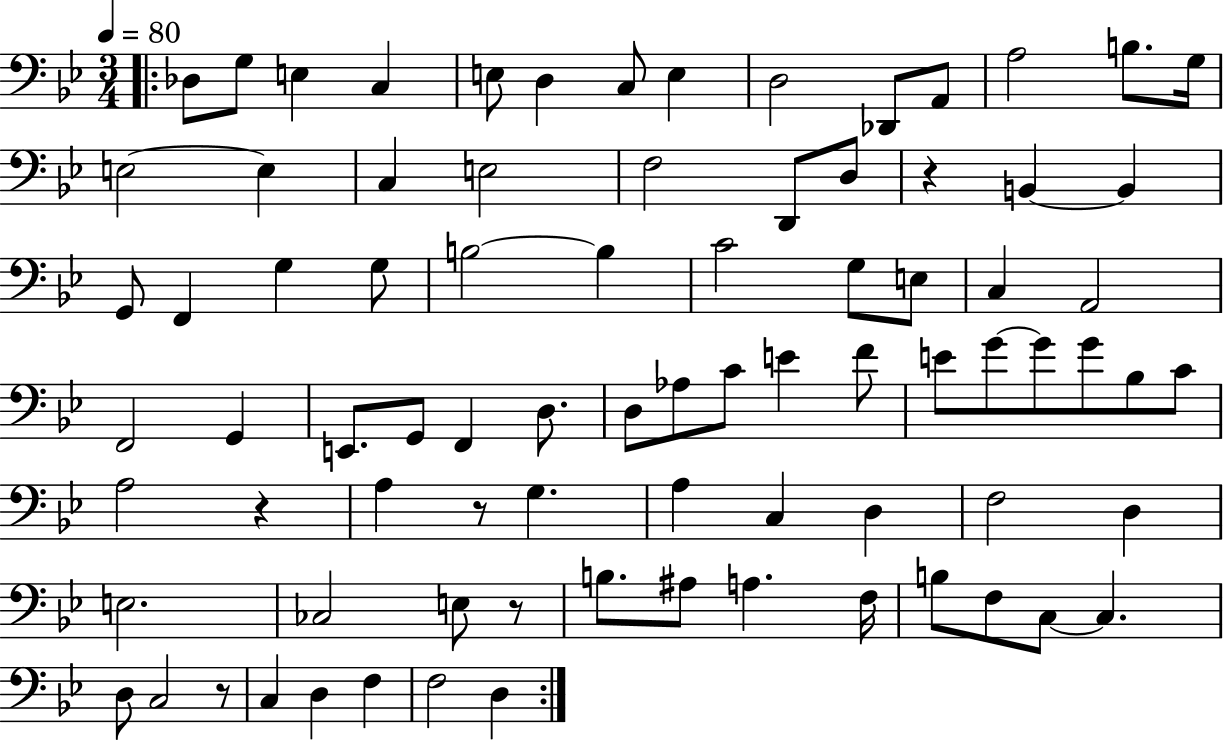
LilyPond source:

{
  \clef bass
  \numericTimeSignature
  \time 3/4
  \key bes \major
  \tempo 4 = 80
  \repeat volta 2 { \bar ".|:" des8 g8 e4 c4 | e8 d4 c8 e4 | d2 des,8 a,8 | a2 b8. g16 | \break e2~ e4 | c4 e2 | f2 d,8 d8 | r4 b,4~ b,4 | \break g,8 f,4 g4 g8 | b2~ b4 | c'2 g8 e8 | c4 a,2 | \break f,2 g,4 | e,8. g,8 f,4 d8. | d8 aes8 c'8 e'4 f'8 | e'8 g'8~ g'8 g'8 bes8 c'8 | \break a2 r4 | a4 r8 g4. | a4 c4 d4 | f2 d4 | \break e2. | ces2 e8 r8 | b8. ais8 a4. f16 | b8 f8 c8~ c4. | \break d8 c2 r8 | c4 d4 f4 | f2 d4 | }
}